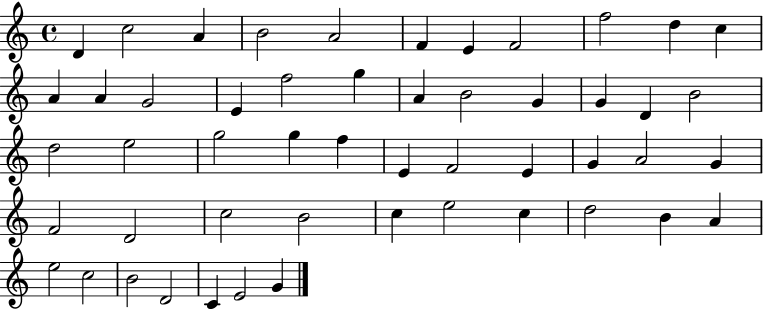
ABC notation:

X:1
T:
M:C
L:1/8
K:C
D2 c4 A2 | B4 A4 | F2 E2 F4 | f4 d2 c2 |
A2 A2 G4 | E2 f4 g2 | A2 B4 G2 | G2 D2 B4 |
d4 e4 | g4 g2 f2 | E2 F4 E2 | G2 A4 G2 |
F4 D4 | c4 B4 | c2 e4 c2 | d4 B2 A2 |
e4 c4 | B4 D4 | C2 E4 G2 |]